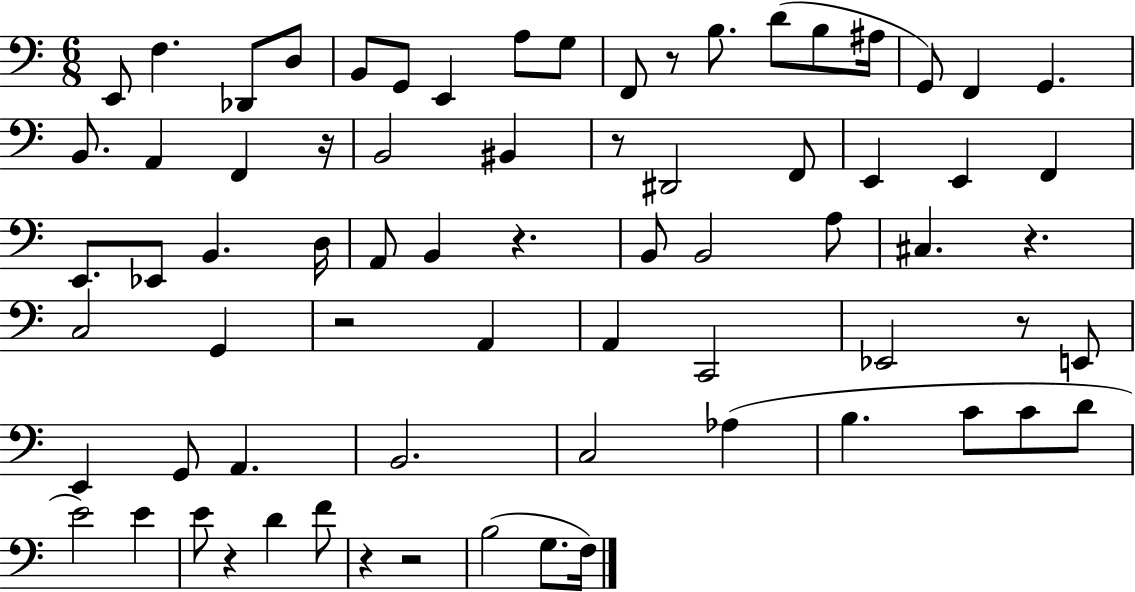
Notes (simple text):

E2/e F3/q. Db2/e D3/e B2/e G2/e E2/q A3/e G3/e F2/e R/e B3/e. D4/e B3/e A#3/s G2/e F2/q G2/q. B2/e. A2/q F2/q R/s B2/h B#2/q R/e D#2/h F2/e E2/q E2/q F2/q E2/e. Eb2/e B2/q. D3/s A2/e B2/q R/q. B2/e B2/h A3/e C#3/q. R/q. C3/h G2/q R/h A2/q A2/q C2/h Eb2/h R/e E2/e E2/q G2/e A2/q. B2/h. C3/h Ab3/q B3/q. C4/e C4/e D4/e E4/h E4/q E4/e R/q D4/q F4/e R/q R/h B3/h G3/e. F3/s